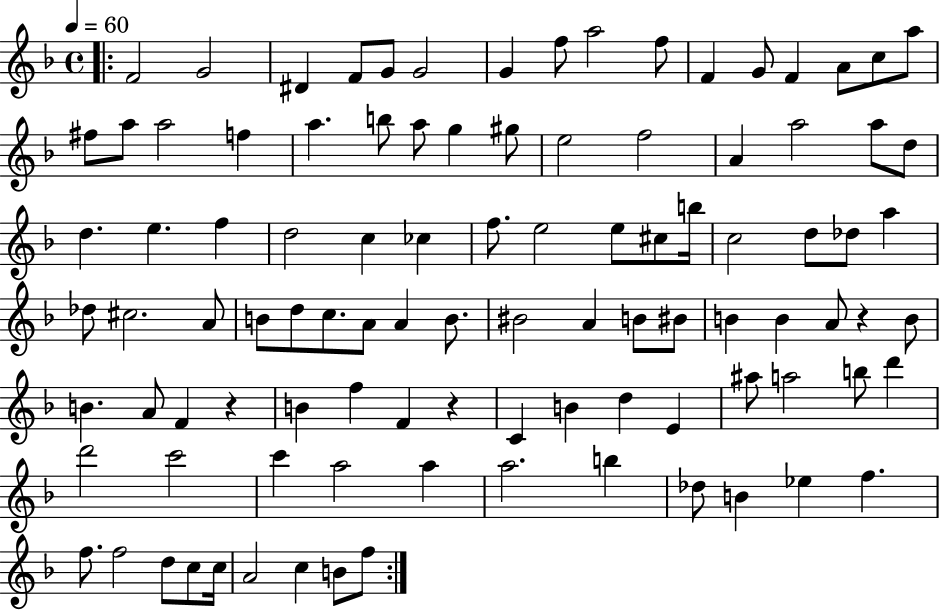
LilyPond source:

{
  \clef treble
  \time 4/4
  \defaultTimeSignature
  \key f \major
  \tempo 4 = 60
  \repeat volta 2 { \bar ".|:" f'2 g'2 | dis'4 f'8 g'8 g'2 | g'4 f''8 a''2 f''8 | f'4 g'8 f'4 a'8 c''8 a''8 | \break fis''8 a''8 a''2 f''4 | a''4. b''8 a''8 g''4 gis''8 | e''2 f''2 | a'4 a''2 a''8 d''8 | \break d''4. e''4. f''4 | d''2 c''4 ces''4 | f''8. e''2 e''8 cis''8 b''16 | c''2 d''8 des''8 a''4 | \break des''8 cis''2. a'8 | b'8 d''8 c''8. a'8 a'4 b'8. | bis'2 a'4 b'8 bis'8 | b'4 b'4 a'8 r4 b'8 | \break b'4. a'8 f'4 r4 | b'4 f''4 f'4 r4 | c'4 b'4 d''4 e'4 | ais''8 a''2 b''8 d'''4 | \break d'''2 c'''2 | c'''4 a''2 a''4 | a''2. b''4 | des''8 b'4 ees''4 f''4. | \break f''8. f''2 d''8 c''8 c''16 | a'2 c''4 b'8 f''8 | }
}